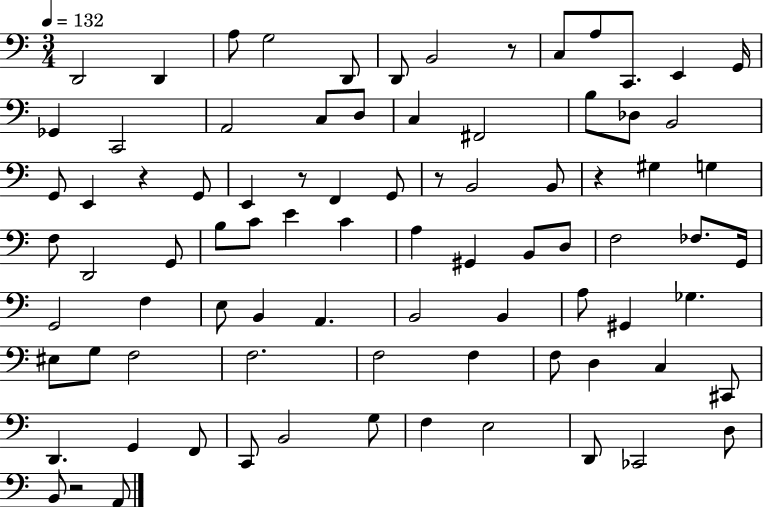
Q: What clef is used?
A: bass